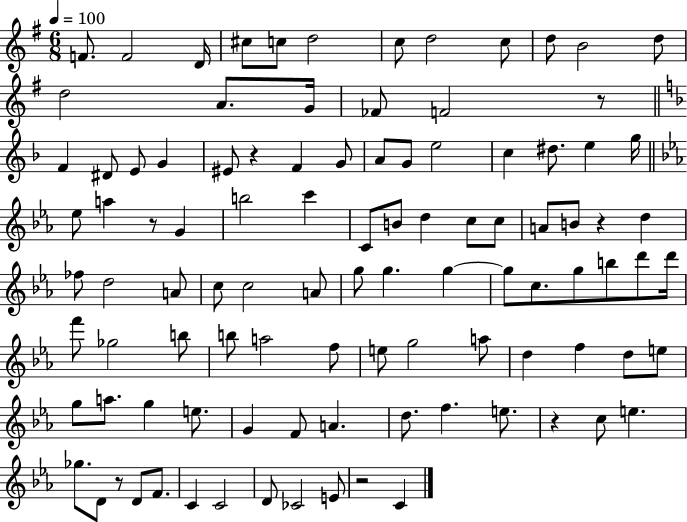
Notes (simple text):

F4/e. F4/h D4/s C#5/e C5/e D5/h C5/e D5/h C5/e D5/e B4/h D5/e D5/h A4/e. G4/s Fb4/e F4/h R/e F4/q D#4/e E4/e G4/q E#4/e R/q F4/q G4/e A4/e G4/e E5/h C5/q D#5/e. E5/q G5/s Eb5/e A5/q R/e G4/q B5/h C6/q C4/e B4/e D5/q C5/e C5/e A4/e B4/e R/q D5/q Fb5/e D5/h A4/e C5/e C5/h A4/e G5/e G5/q. G5/q G5/e C5/e. G5/e B5/e D6/e D6/s F6/e Gb5/h B5/e B5/e A5/h F5/e E5/e G5/h A5/e D5/q F5/q D5/e E5/e G5/e A5/e. G5/q E5/e. G4/q F4/e A4/q. D5/e. F5/q. E5/e. R/q C5/e E5/q. Gb5/e. D4/e R/e D4/e F4/e. C4/q C4/h D4/e Cb4/h E4/e R/h C4/q